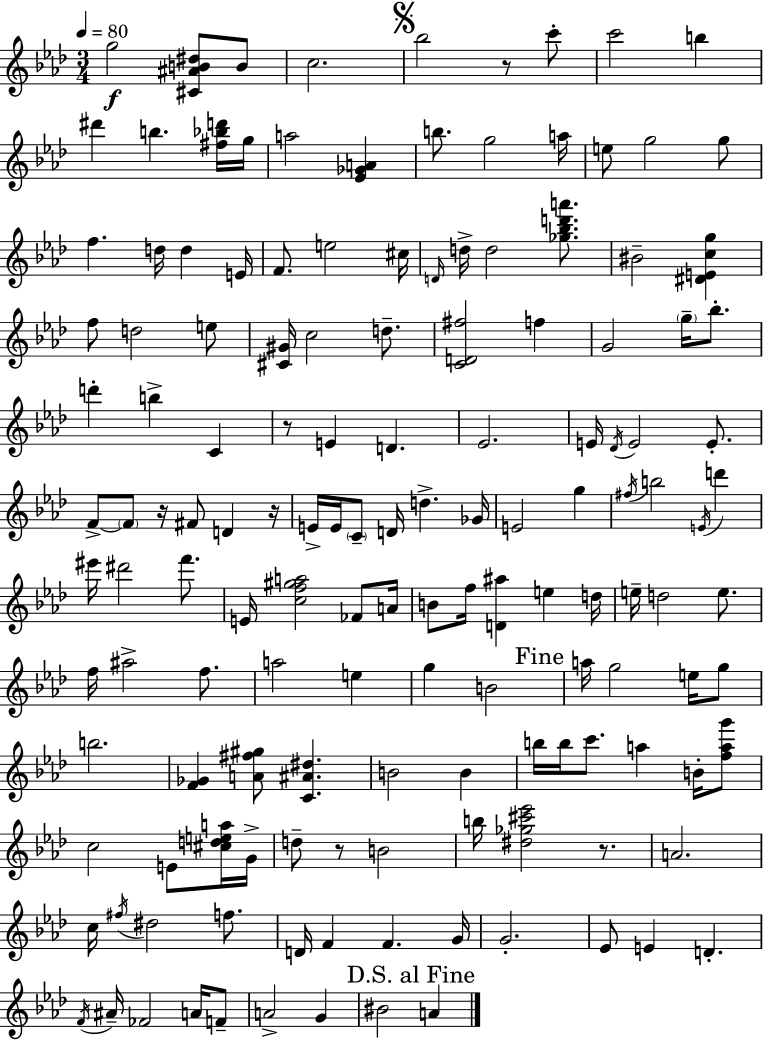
X:1
T:
M:3/4
L:1/8
Q:1/4=80
K:Fm
!f!g4 [^C^A=B^d] =B | c6 !segno!| b4 z .c' | c'4 =b2 |
^d'2 =b3 [^f_b=d']/2 g/2 | =a4 [E_G=A]2 | =b3/2 g4 =a/2 | =e g4 g |
f3 =d/2 =d2 =E/2 | F3/2 =e4 ^c/2 | {=D/2} !accent!=d/2 =d4 [_gb=d'=a']3/2 | !tenuto!^B4 [^D=Ecg]2 |
f =d4 =e | [^C^G]/2 =c4 !tenuto!=d3/2 | [C=D^f]4 =f2 | G4 !tenuto!g/2 .b3/2 |
.=d'2 !accent!=b2 C2 | z =E2 =D3 | E6 | =E/2 {/D/2} =E4 .=E3/2 |
!accent!F- F z/2 ^F =D2 z/2 | !accent!=E/2 =E/2 !tenuto!C =D/2 !accent!=d3 _G/2 | =E4 g2 | {/^f/2} =b4 {/=E/2} =d'2 |
^e'/2 ^d'4 f'3/2 | =E/2 [cf^g=a]4 _F =A/2 | =B f/2 [=D^a]2 =e2 =d/2 | !tenuto!=e/2 =d4 =e3/2 |
f/2 !accent!^a4 f3/2 | =a4 =e2 | g2 =B4 "^Fine"| =a/2 g4 =e/2 g |
=b6 | [F_G]2 [=A^f^g] [C^A^d]3 | =B4 =B2 | =b/2 =b/2 c'3/2 =a2 .=B/2 [f=ag'] |
c4 =E [^c=d=e=a]/2 !accent!G/2 | !tenuto!=d z =B4 | =b/2 [^d_g^c'e']4 z3/2 | =A6 |
c/2 {/^f/2} ^d4 =f3/2 | =D/2 F2 F3 G/2 | .G6 | E =E2 .=D3 |
{/F/2} !tenuto!^A/2 _F4 =A/2 !tenuto!=F | !accent!=A4 G2 | ^B4 =A2 "^D.S. al Fine"|]